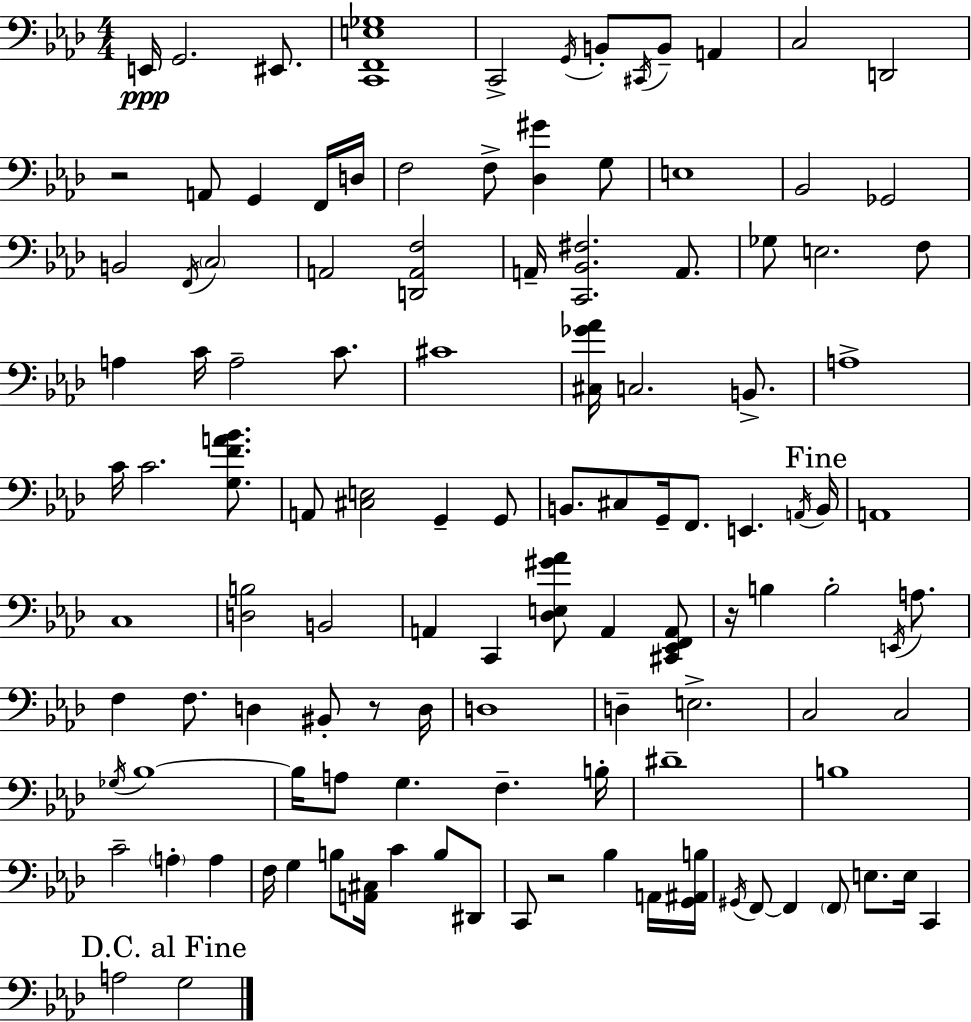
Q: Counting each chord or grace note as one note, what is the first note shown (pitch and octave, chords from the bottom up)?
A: E2